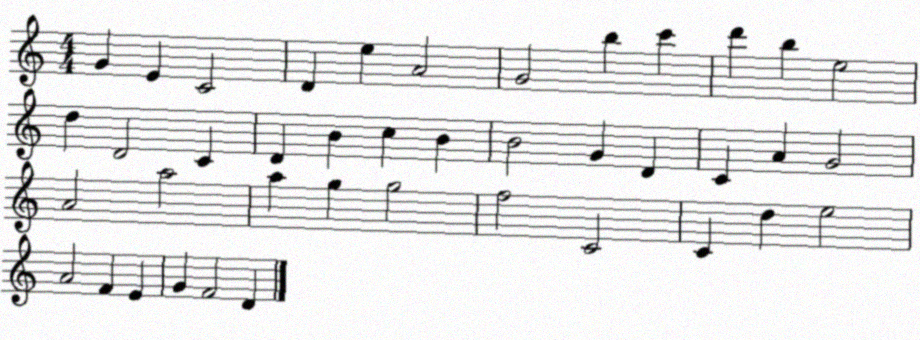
X:1
T:
M:4/4
L:1/8
K:C
G2 E2 C4 | D2 e2 A4 | G4 b2 c'2 | d'2 b2 e4 |
d2 D4 C2 | D2 B2 c2 B2 | B4 G2 D2 | C2 A2 G4 |
A4 a4 | a2 g2 g4 | f4 C4 | C2 d2 e4 |
A4 F2 E2 | G2 F4 D2 |]